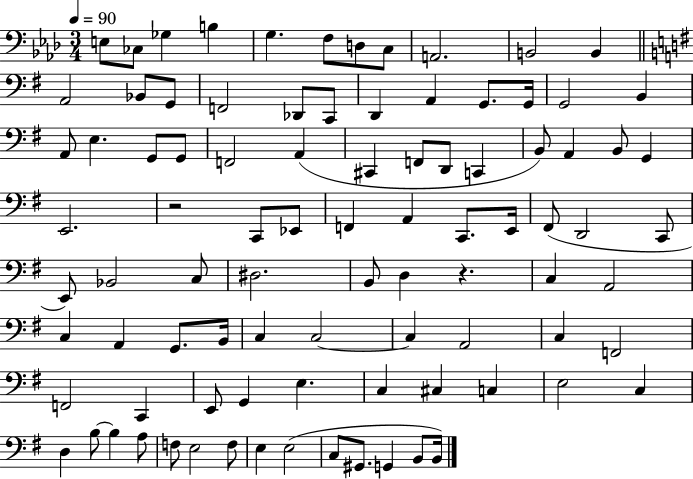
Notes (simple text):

E3/e Cb3/e Gb3/q B3/q G3/q. F3/e D3/e C3/e A2/h. B2/h B2/q A2/h Bb2/e G2/e F2/h Db2/e C2/e D2/q A2/q G2/e. G2/s G2/h B2/q A2/e E3/q. G2/e G2/e F2/h A2/q C#2/q F2/e D2/e C2/q B2/e A2/q B2/e G2/q E2/h. R/h C2/e Eb2/e F2/q A2/q C2/e. E2/s F#2/e D2/h C2/e E2/e Bb2/h C3/e D#3/h. B2/e D3/q R/q. C3/q A2/h C3/q A2/q G2/e. B2/s C3/q C3/h C3/q A2/h C3/q F2/h F2/h C2/q E2/e G2/q E3/q. C3/q C#3/q C3/q E3/h C3/q D3/q B3/e B3/q A3/e F3/e E3/h F3/e E3/q E3/h C3/e G#2/e. G2/q B2/e B2/s